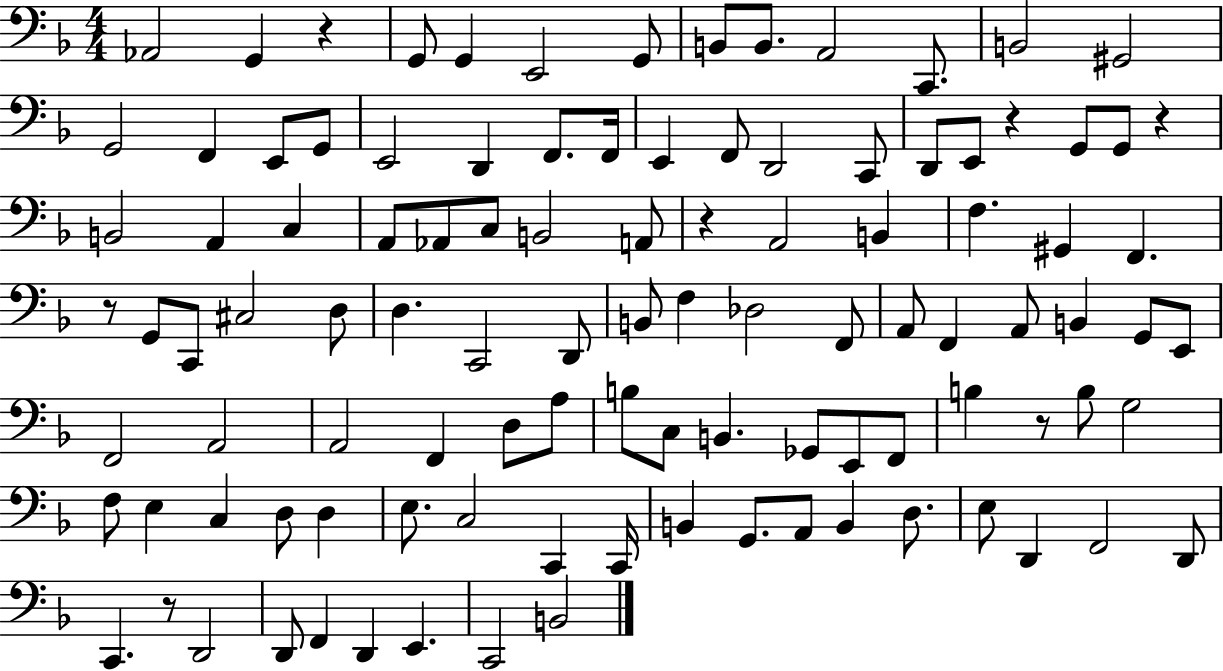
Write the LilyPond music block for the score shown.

{
  \clef bass
  \numericTimeSignature
  \time 4/4
  \key f \major
  aes,2 g,4 r4 | g,8 g,4 e,2 g,8 | b,8 b,8. a,2 c,8. | b,2 gis,2 | \break g,2 f,4 e,8 g,8 | e,2 d,4 f,8. f,16 | e,4 f,8 d,2 c,8 | d,8 e,8 r4 g,8 g,8 r4 | \break b,2 a,4 c4 | a,8 aes,8 c8 b,2 a,8 | r4 a,2 b,4 | f4. gis,4 f,4. | \break r8 g,8 c,8 cis2 d8 | d4. c,2 d,8 | b,8 f4 des2 f,8 | a,8 f,4 a,8 b,4 g,8 e,8 | \break f,2 a,2 | a,2 f,4 d8 a8 | b8 c8 b,4. ges,8 e,8 f,8 | b4 r8 b8 g2 | \break f8 e4 c4 d8 d4 | e8. c2 c,4 c,16 | b,4 g,8. a,8 b,4 d8. | e8 d,4 f,2 d,8 | \break c,4. r8 d,2 | d,8 f,4 d,4 e,4. | c,2 b,2 | \bar "|."
}